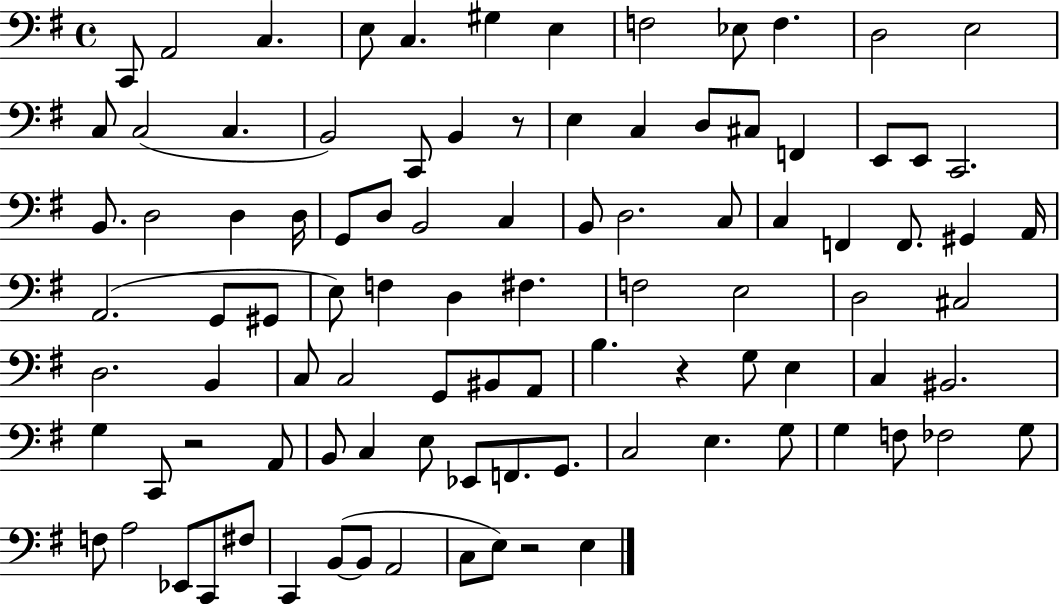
X:1
T:
M:C
L:1/8
K:G clef=bass
C,, A,,4 C,3 | E, C,3 ^G,2 E,2 | =F,4 _E, =F,3 | D,4 E,4 |
C, (C,4 C,3 | B,,4) C,, B,,2 z | E,2 C,2 D, ^C, =F,,2 | E,, E,, C,,6 |
B,,3/2 D,4 D,2 D,/2 | G,, D, B,,4 C,2 | B,, D,6 C, | C,2 =F,,2 =F,,3/2 ^G,,2 A,,/2 |
(A,,6 G,, ^G,, | E,) =F,2 D,2 ^F,3 | =F,4 E,4 | D,4 ^C,4 |
D,6 B,,2 | C, C,4 G,, ^B,, A,, | B,3 z2 G, E,2 | C,2 ^B,,6 |
G,2 C,, z4 A,, | B,, C,2 E, _E,, =F,,3/2 G,,3/2 | C,4 E,3 G, | G,2 =F, _F,4 G, |
=F, A,4 _E,, C,, ^F, | C,,2 (B,,- B,, A,,4 | C, E,) z4 E,2 |]